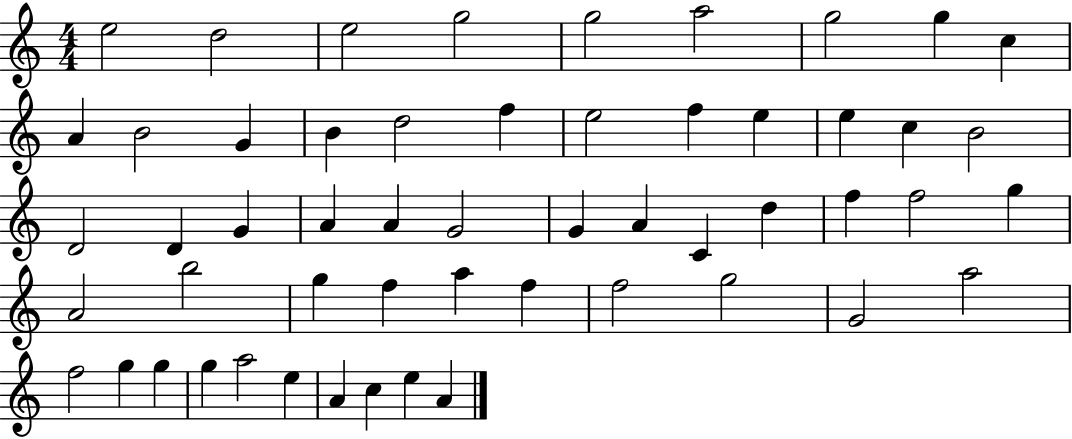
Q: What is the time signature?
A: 4/4